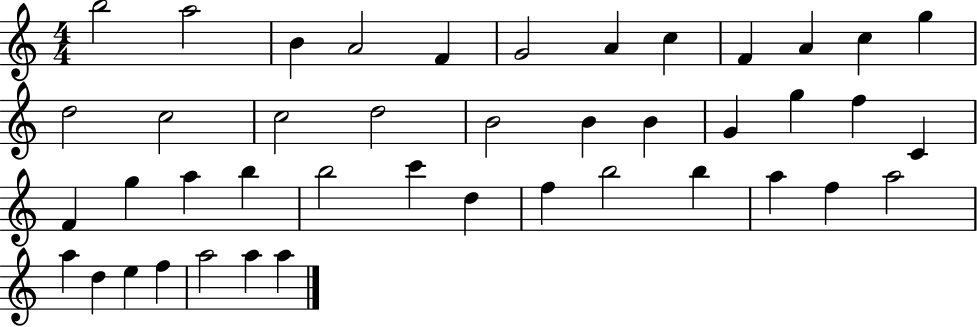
X:1
T:
M:4/4
L:1/8
K:C
b4 a4 | B2 A4 F2 | G4 A2 c2 | F2 A2 c2 g2 |
d4 c4 | c4 d4 | B4 B2 B2 | G2 g2 f2 C2 |
F2 g2 a2 b2 | b4 c'2 d2 | f2 b4 b2 | a2 f2 a4 |
a2 d2 e2 f2 | a4 a2 a2 |]